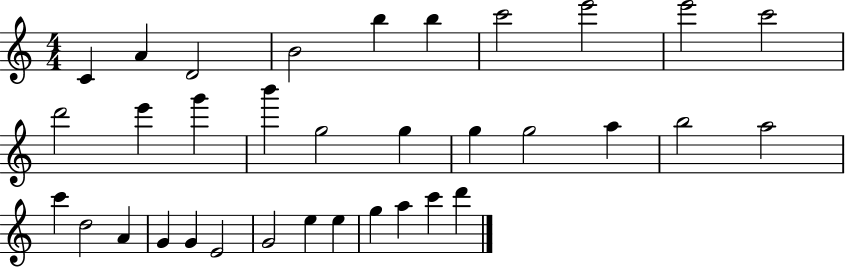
{
  \clef treble
  \numericTimeSignature
  \time 4/4
  \key c \major
  c'4 a'4 d'2 | b'2 b''4 b''4 | c'''2 e'''2 | e'''2 c'''2 | \break d'''2 e'''4 g'''4 | b'''4 g''2 g''4 | g''4 g''2 a''4 | b''2 a''2 | \break c'''4 d''2 a'4 | g'4 g'4 e'2 | g'2 e''4 e''4 | g''4 a''4 c'''4 d'''4 | \break \bar "|."
}